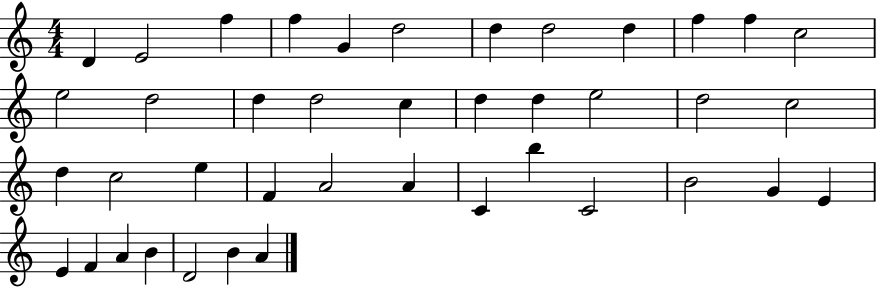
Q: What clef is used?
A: treble